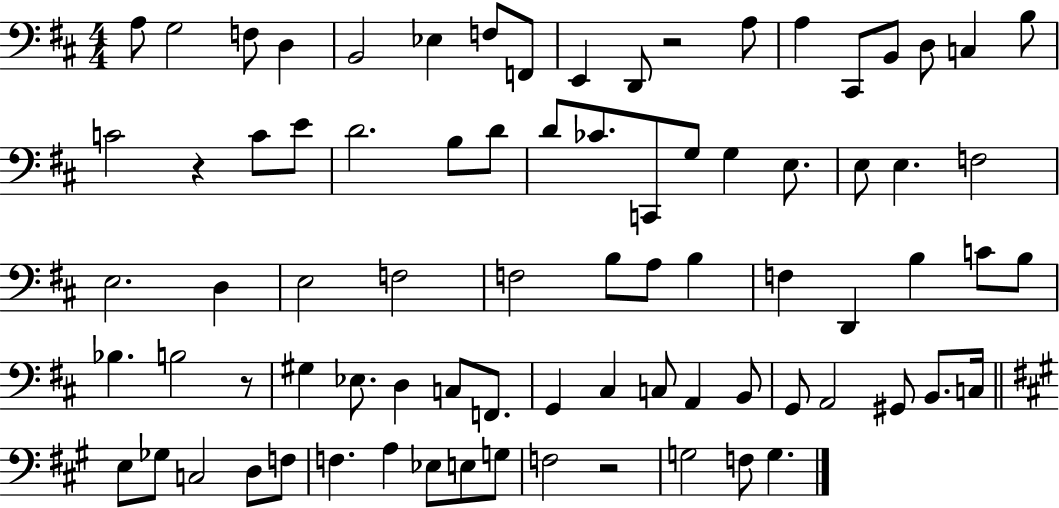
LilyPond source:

{
  \clef bass
  \numericTimeSignature
  \time 4/4
  \key d \major
  a8 g2 f8 d4 | b,2 ees4 f8 f,8 | e,4 d,8 r2 a8 | a4 cis,8 b,8 d8 c4 b8 | \break c'2 r4 c'8 e'8 | d'2. b8 d'8 | d'8 ces'8. c,8 g8 g4 e8. | e8 e4. f2 | \break e2. d4 | e2 f2 | f2 b8 a8 b4 | f4 d,4 b4 c'8 b8 | \break bes4. b2 r8 | gis4 ees8. d4 c8 f,8. | g,4 cis4 c8 a,4 b,8 | g,8 a,2 gis,8 b,8. c16 | \break \bar "||" \break \key a \major e8 ges8 c2 d8 f8 | f4. a4 ees8 e8 g8 | f2 r2 | g2 f8 g4. | \break \bar "|."
}